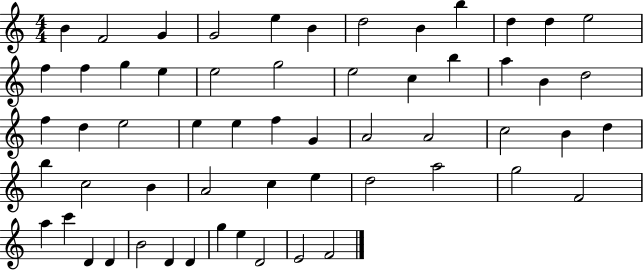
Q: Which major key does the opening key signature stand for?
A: C major